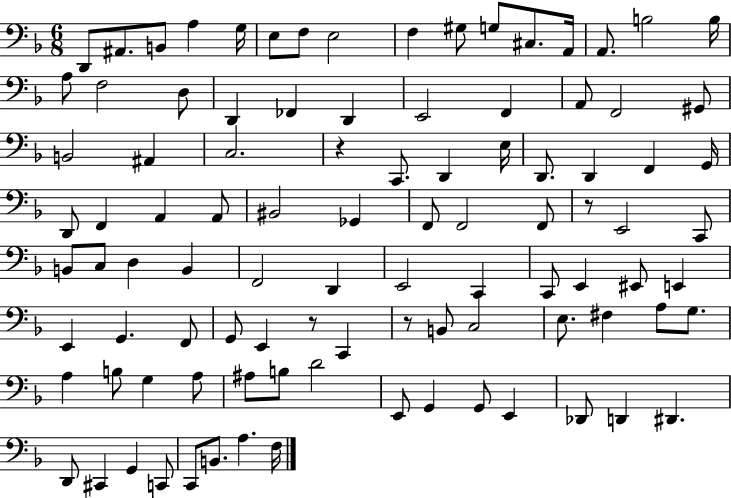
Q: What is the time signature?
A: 6/8